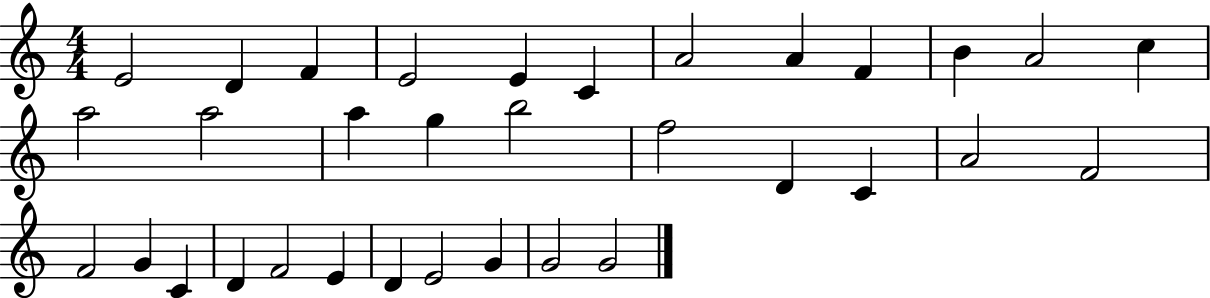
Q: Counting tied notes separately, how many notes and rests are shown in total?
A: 33